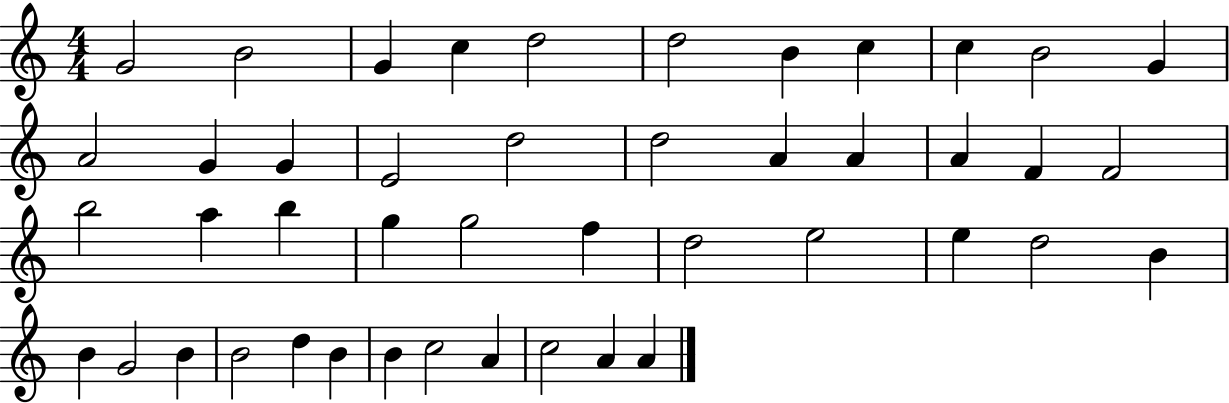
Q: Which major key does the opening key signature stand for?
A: C major